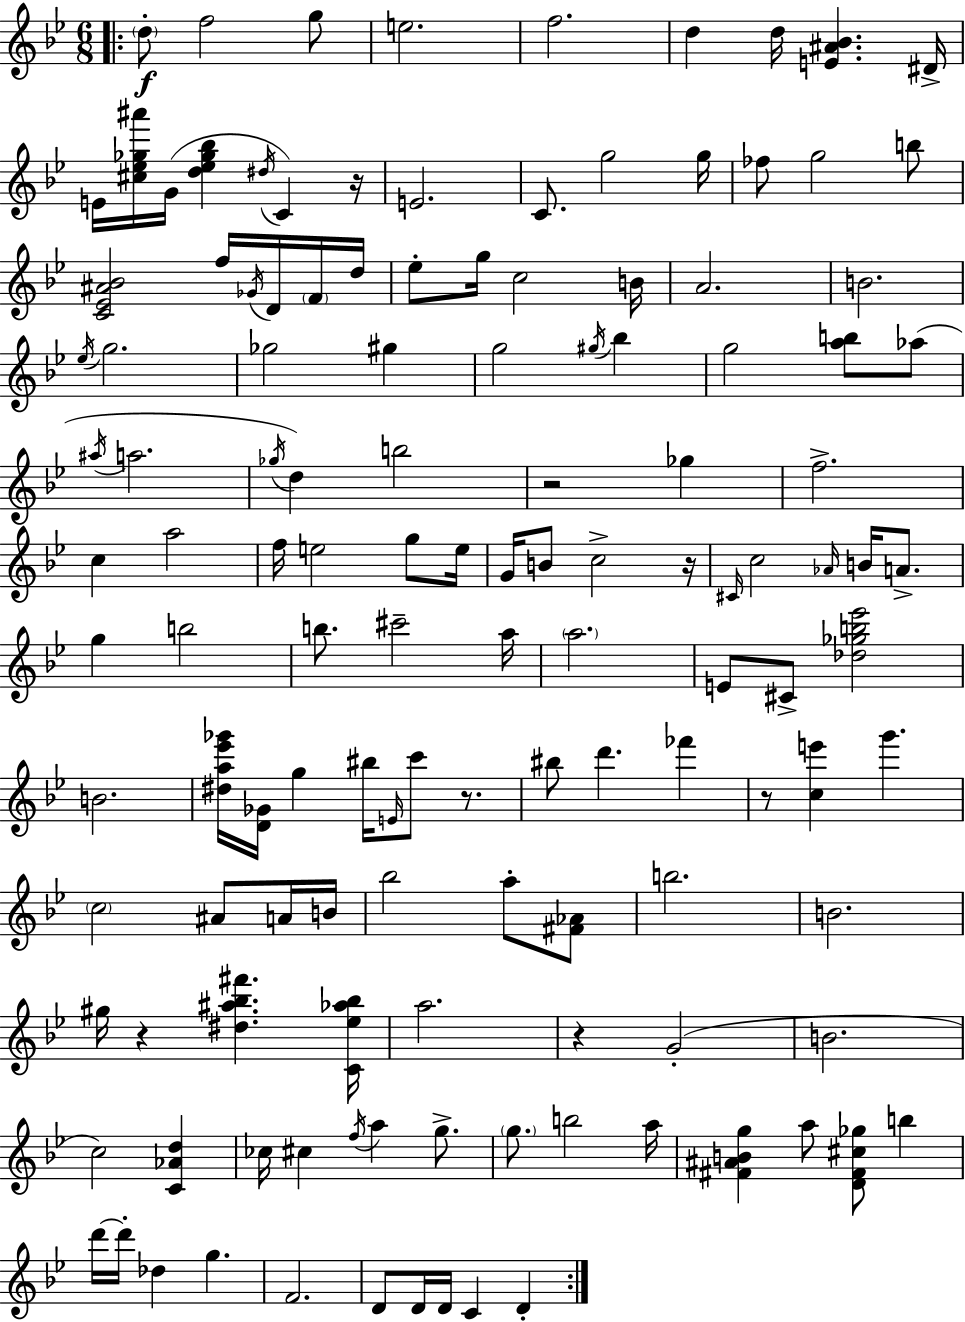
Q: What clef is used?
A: treble